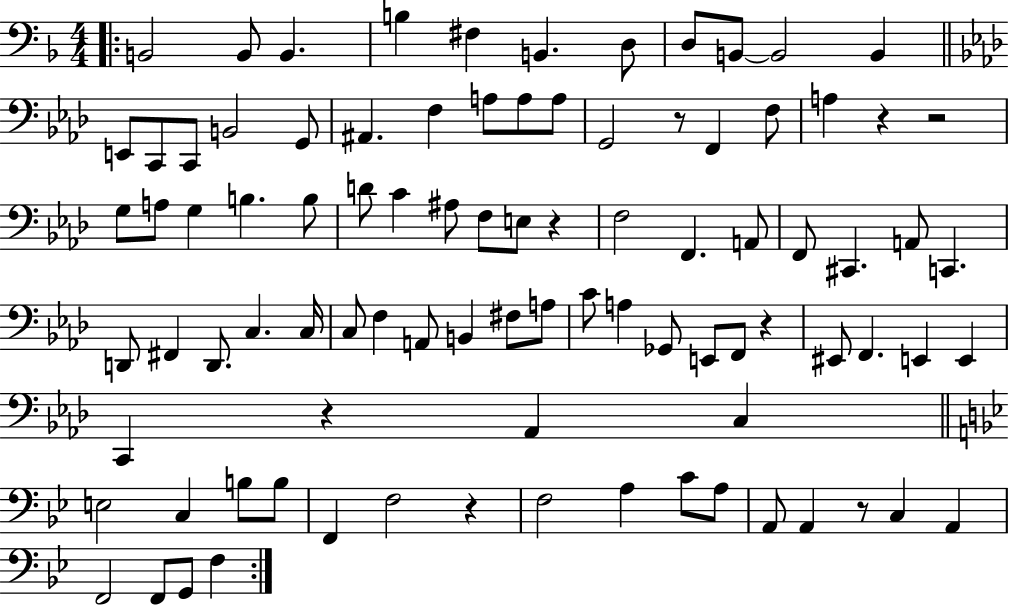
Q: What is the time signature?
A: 4/4